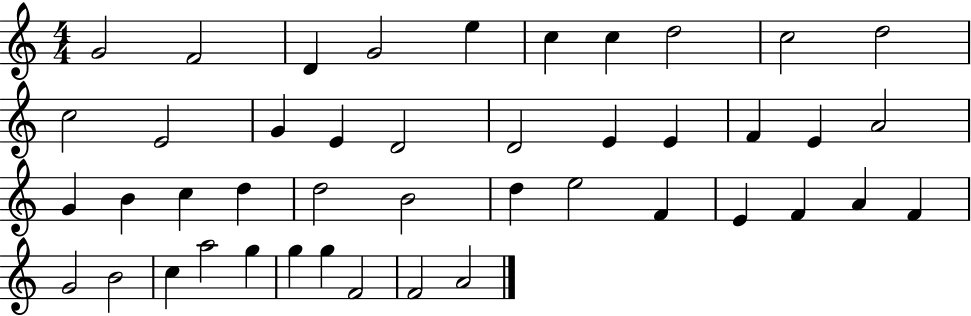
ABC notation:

X:1
T:
M:4/4
L:1/8
K:C
G4 F4 | D2 G4 e2 | c2 c2 d4 | c4 d4 |
c4 E4 | G2 E2 D4 | D4 E2 E2 | F2 E2 A4 |
G2 B2 c2 d2 | d4 B4 | d2 e4 F2 | E2 F2 A2 F2 |
G4 B4 | c2 a4 g2 | g2 g2 F4 | F4 A4 |]